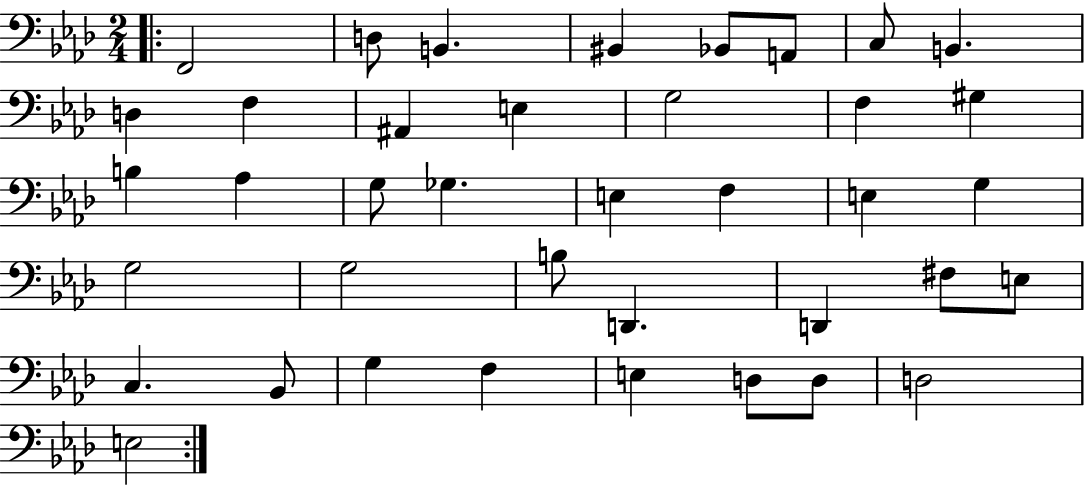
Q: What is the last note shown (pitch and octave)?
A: E3